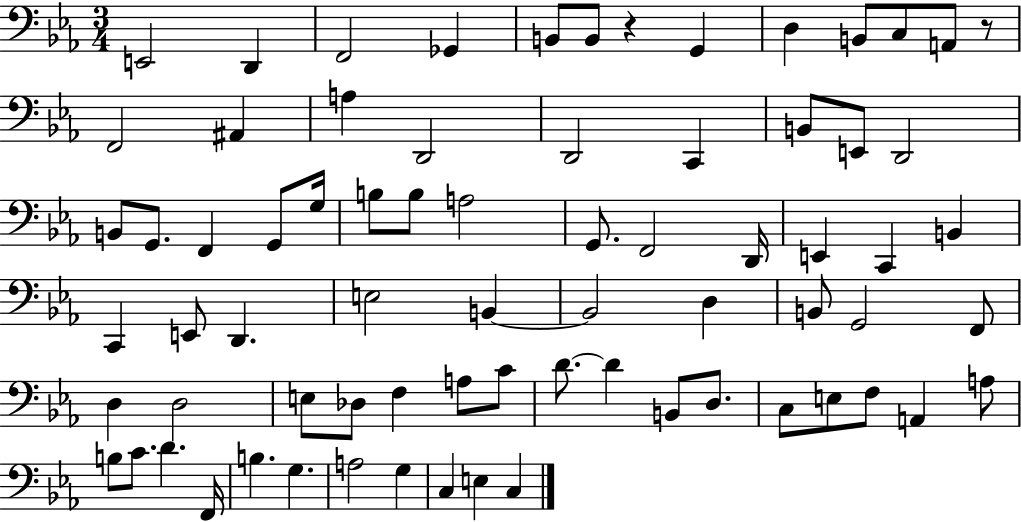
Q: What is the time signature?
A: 3/4